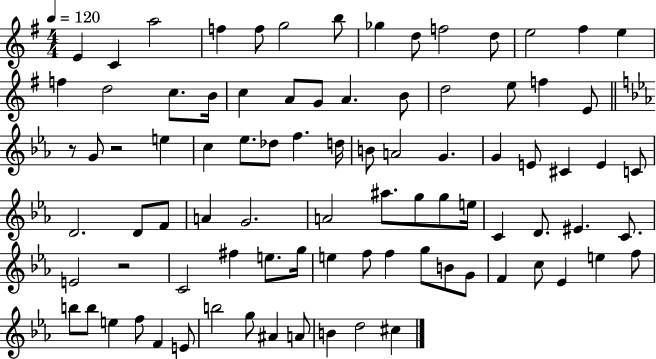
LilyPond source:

{
  \clef treble
  \numericTimeSignature
  \time 4/4
  \key g \major
  \tempo 4 = 120
  e'4 c'4 a''2 | f''4 f''8 g''2 b''8 | ges''4 d''8 f''2 d''8 | e''2 fis''4 e''4 | \break f''4 d''2 c''8. b'16 | c''4 a'8 g'8 a'4. b'8 | d''2 e''8 f''4 e'8 | \bar "||" \break \key c \minor r8 g'8 r2 e''4 | c''4 ees''8. des''8 f''4. d''16 | b'8 a'2 g'4. | g'4 e'8 cis'4 e'4 c'8 | \break d'2. d'8 f'8 | a'4 g'2. | a'2 ais''8. g''8 g''8 e''16 | c'4 d'8. eis'4. c'8. | \break e'2 r2 | c'2 fis''4 e''8. g''16 | e''4 f''8 f''4 g''8 b'8 g'8 | f'4 c''8 ees'4 e''4 f''8 | \break b''8 b''8 e''4 f''8 f'4 e'8 | b''2 g''8 ais'4 a'8 | b'4 d''2 cis''4 | \bar "|."
}